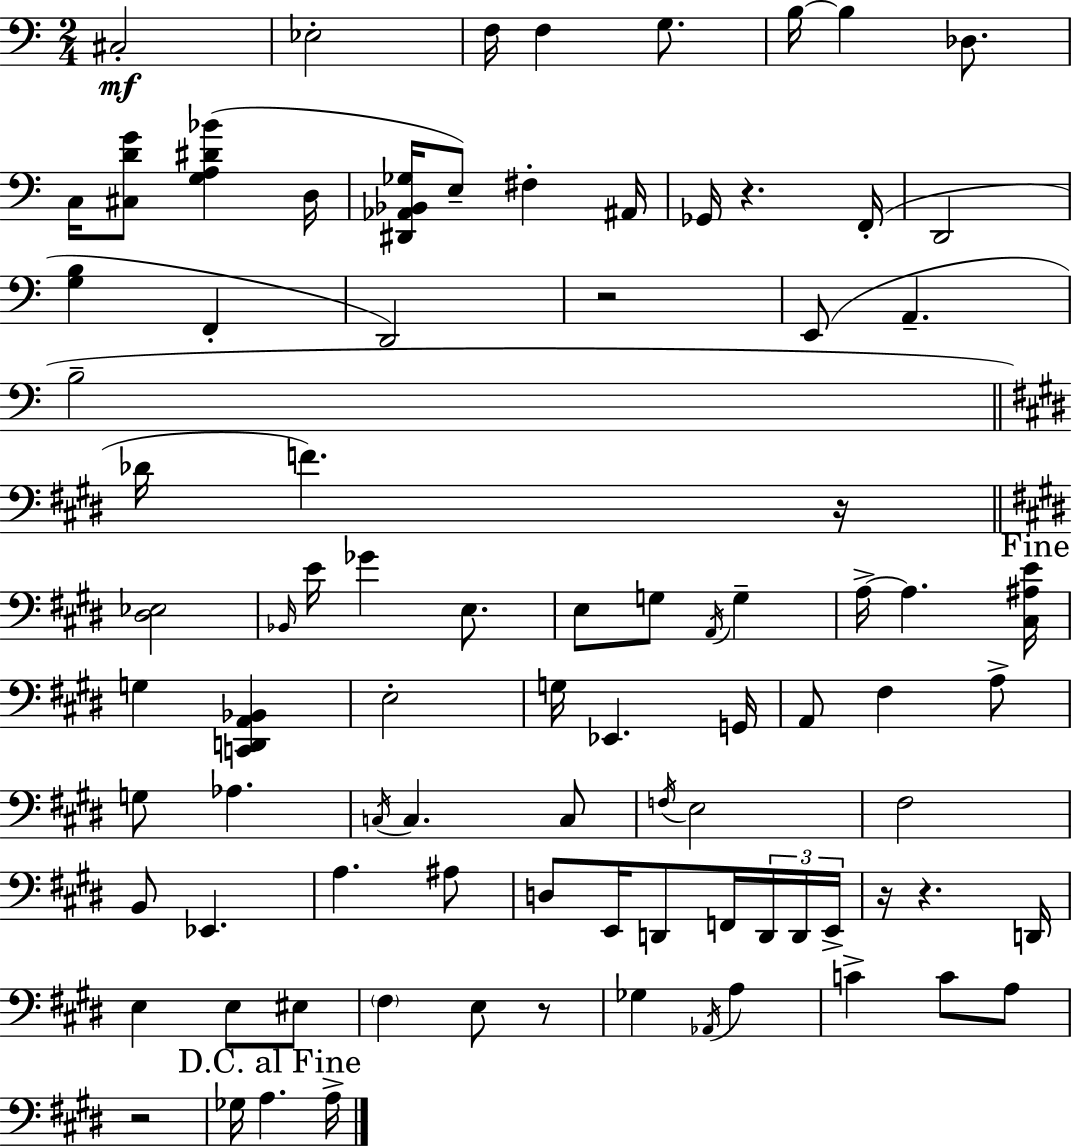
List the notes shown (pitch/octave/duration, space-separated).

C#3/h Eb3/h F3/s F3/q G3/e. B3/s B3/q Db3/e. C3/s [C#3,D4,G4]/e [G3,A3,D#4,Bb4]/q D3/s [D#2,Ab2,Bb2,Gb3]/s E3/e F#3/q A#2/s Gb2/s R/q. F2/s D2/h [G3,B3]/q F2/q D2/h R/h E2/e A2/q. B3/h Db4/s F4/q. R/s [D#3,Eb3]/h {Bb2/s} E4/s Gb4/q E3/e. E3/e G3/e {A2/s} G3/q A3/s A3/q. [C#3,A#3,E4]/s G3/q [C2,D2,A2,Bb2]/q E3/h G3/s Eb2/q. G2/s A2/e F#3/q A3/e G3/e Ab3/q. {C3/s} C3/q. C3/e {F3/s} E3/h F#3/h B2/e Eb2/q. A3/q. A#3/e D3/e E2/s D2/e F2/s 3(D2/s D2/s E2/s) R/s R/q. D2/s E3/q E3/e E#3/e F#3/q E3/e R/e Gb3/q {Ab2/s} A3/q C4/q C4/e A3/e R/h Gb3/s A3/q. A3/s